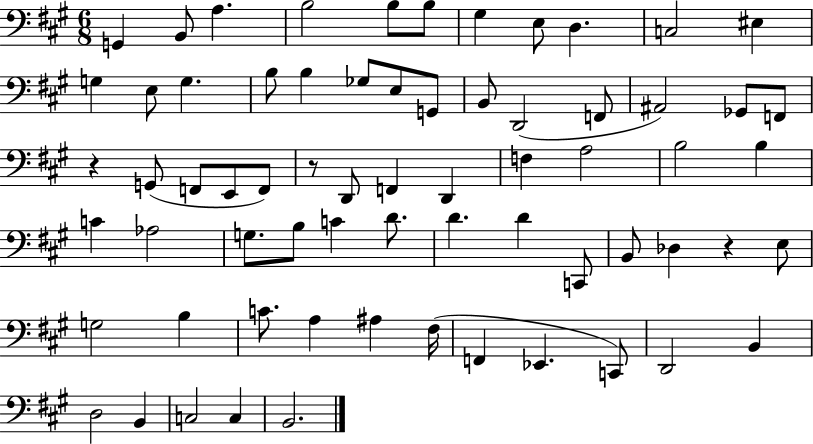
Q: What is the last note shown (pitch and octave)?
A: B2